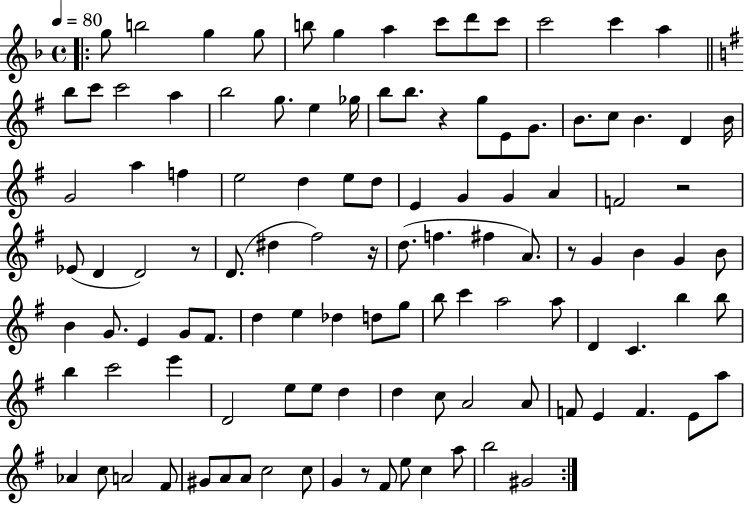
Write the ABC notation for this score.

X:1
T:
M:C
L:1/8
Q:1/4=80
K:F
|: g =b4 g2 g | =b g2 a2 c' d' c' | c'4 c'2 a2 ||
K:G
b c' c'4 a2 | b4 g3/2 e2 _g/2 | b b3/2 z2 g E G3/2 | B3/2 c B3 D2 B/2 |
G4 a2 =f2 | e4 d2 e d | E2 G2 G2 A2 | =F4 z4 |
(_E D2 D4) z | (D3/2 ^d2 f4) z/2 | (d3/2 =f3 ^f2 A3/2) | z G2 B2 G2 B |
B2 G3/2 E2 G F3/2 | d2 e2 _d2 =d g | b c'2 a4 a | D2 C3 b2 b |
b2 c'4 e'2 | D4 e e d2 | d2 c A4 A | =F E2 =F3 E a |
_A2 c =A4 F | ^G A A c4 c | G2 z F e c2 a | b4 ^G4 :|